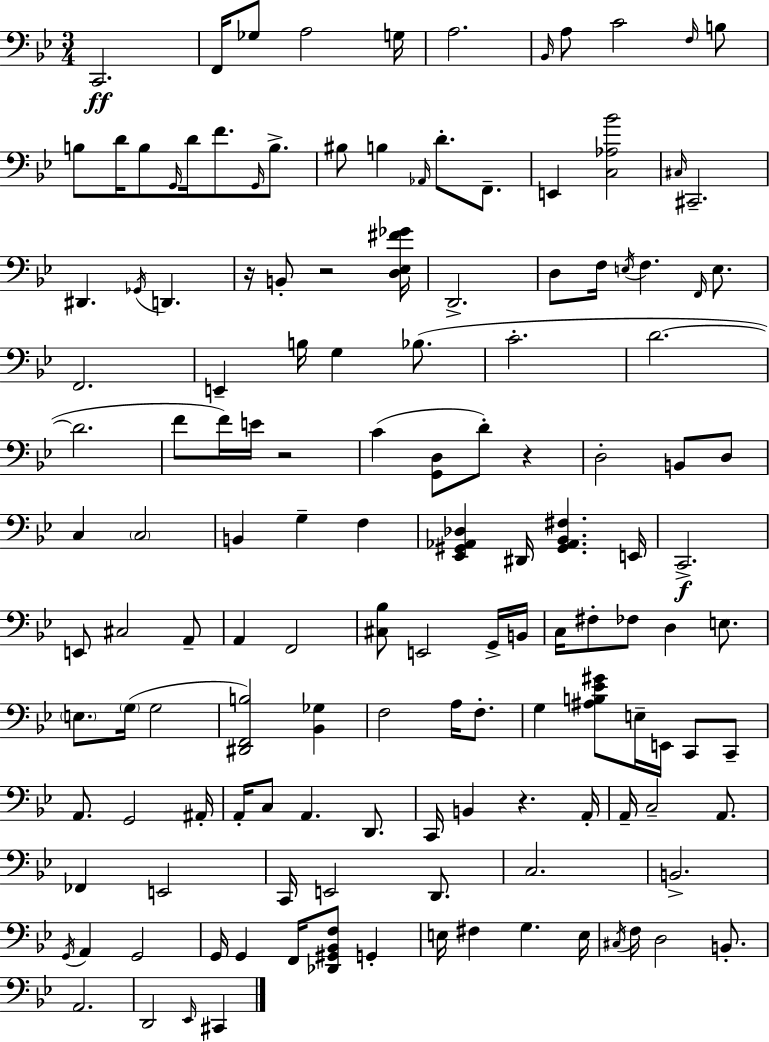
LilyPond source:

{
  \clef bass
  \numericTimeSignature
  \time 3/4
  \key bes \major
  c,2.\ff | f,16 ges8 a2 g16 | a2. | \grace { bes,16 } a8 c'2 \grace { f16 } b8 | \break b8 d'16 b8 \grace { g,16 } d'16 f'8. \grace { g,16 } b8.-> | bis8 b4 \grace { aes,16 } d'8.-. f,8.-- | e,4 <c aes bes'>2 | \grace { cis16 } cis,2.-- | \break dis,4. \acciaccatura { ges,16 } d,4. | r16 b,8-. r2 <d ees fis' ges'>16 | d,2.-> | d8 f16 \acciaccatura { e16 } f4. \grace { f,16 } e8. | \break f,2. | e,4-- b16 g4 bes8.( | c'2.-. | d'2.~ | \break d'2. | f'8 f'16) e'16 r2 | c'4( <g, d>8 d'8-.) r4 | d2-. b,8 d8 | \break c4 \parenthesize c2 | b,4 g4-- f4 | <ees, gis, aes, des>4 dis,16 <gis, aes, bes, fis>4. e,16 | c,2.->\f | \break e,8 cis2 a,8-- | a,4 f,2 | <cis bes>8 e,2 g,16-> b,16 | c16 fis8-. fes8 d4 e8. | \break \parenthesize e8. \parenthesize g16( g2 | <dis, f, b>2) <bes, ges>4 | f2 a16 f8.-. | g4 <ais b ees' gis'>8 e16-- e,16 c,8 c,8-- | \break a,8. g,2 ais,16-. | a,16-. c8 a,4. d,8. | c,16 b,4 r4. a,16-. | a,16-- c2-- a,8. | \break fes,4 e,2 | c,16 e,2 d,8. | c2. | b,2.-> | \break \acciaccatura { g,16 } a,4 g,2 | g,16 g,4 f,16 <des, gis, bes, f>8 g,4-. | e16 fis4 g4. e16 | \acciaccatura { cis16 } f16 d2 b,8.-. | \break a,2. | d,2 \grace { ees,16 } cis,4 | \bar "|."
}